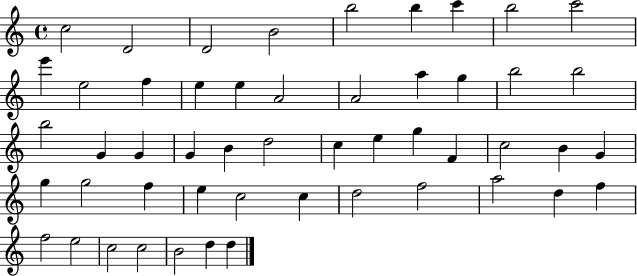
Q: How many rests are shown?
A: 0